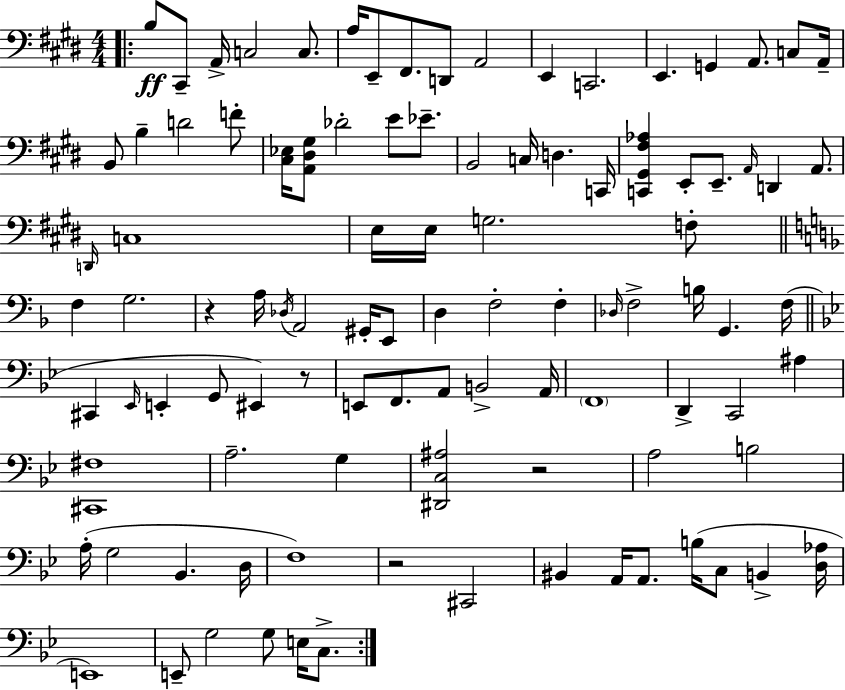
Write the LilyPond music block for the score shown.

{
  \clef bass
  \numericTimeSignature
  \time 4/4
  \key e \major
  \repeat volta 2 { \bar ".|:" b8\ff cis,8-- a,16-> c2 c8. | a16 e,8-- fis,8. d,8 a,2 | e,4 c,2. | e,4. g,4 a,8. c8 a,16-- | \break b,8 b4-- d'2 f'8-. | <cis ees>16 <a, dis gis>8 des'2-. e'8 ees'8.-- | b,2 c16 d4. c,16 | <c, gis, fis aes>4 e,8-. e,8.-- \grace { a,16 } d,4 a,8. | \break \grace { d,16 } c1 | e16 e16 g2. f8-. | \bar "||" \break \key d \minor f4 g2. | r4 a16 \acciaccatura { des16 } a,2 gis,16-. e,8 | d4 f2-. f4-. | \grace { des16 } f2-> b16 g,4. f16( | \break \bar "||" \break \key g \minor cis,4 \grace { ees,16 } e,4-. g,8 eis,4) r8 | e,8 f,8. a,8 b,2-> a,16 | \parenthesize f,1 | d,4-> c,2 ais4 | \break <cis, fis>1 | a2.-- g4 | <dis, c ais>2 r2 | a2 b2 | \break a16-.( g2 bes,4. d16 | f1) | r2 cis,2 | bis,4 a,16 a,8. b16( c8 b,4-> <d aes>16 | \break e,1) | e,8-- g2 g8 e16 c8.-> | }
}